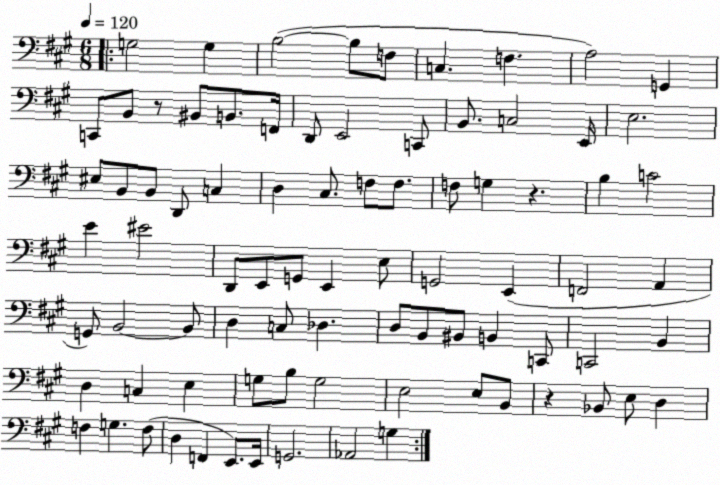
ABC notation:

X:1
T:
M:6/8
L:1/8
Q:1/4=120
K:A clef=bass
|: =G,4 =G,2 | (B,4- B, =F, | =C,3 =F,3 | A,4) =G,,2 |
=C,, B,, z ^B,, =B,,3/2 =F,,/2 | D,, E,,4 =C,, | B,,3/2 =C,4 E,,/2 | E,6 |
^E, B,, B,, D,, =C,2 | D,2 C,3/2 =F, =F,3/2 | =F, =G,2 z3 | B,2 =C4 |
E2 ^E4 | D,, E,, =G,, E,,2 E, | =G,,4 (E,,2 | =F,,4 A,,2 |
=G,,) B,,4- B,, | D,2 =C, _D,3 | D, B,, ^B,, =B,,2 =C,, | =C,,4 B,,2 |
D,2 =C,2 E,2 | =G, B, =G,4 | E,4 E, B,, | z2 _B,, E, D,2 |
=F,2 =G,3 (=F, | D,2 =F,,2 E,,3/2) E,,/2 | =G,,6 | _A,,4 =G,2 :|